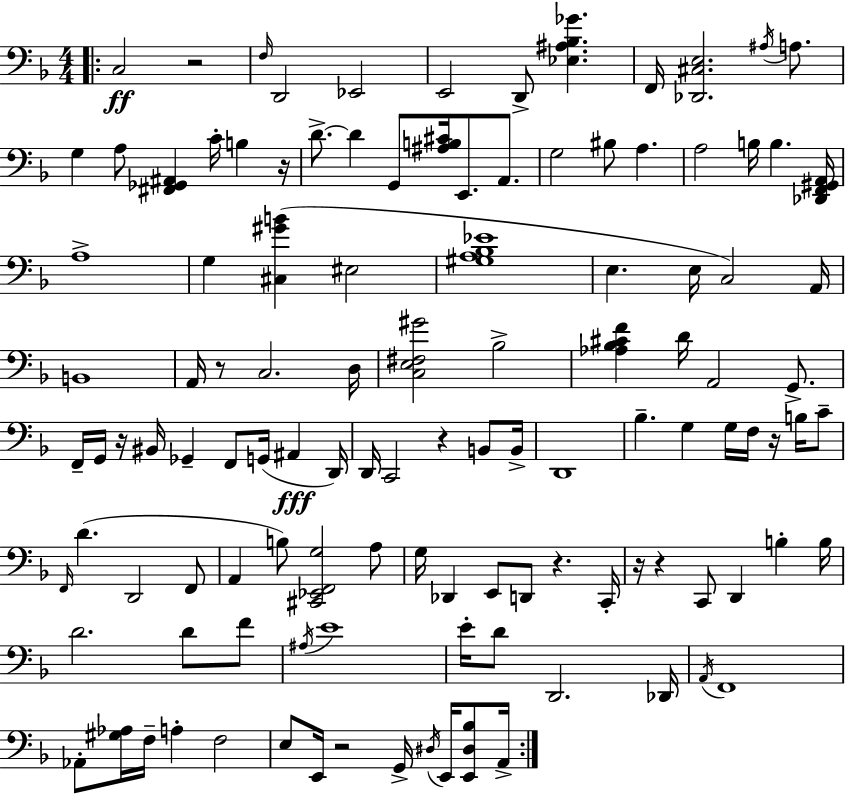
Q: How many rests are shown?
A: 10